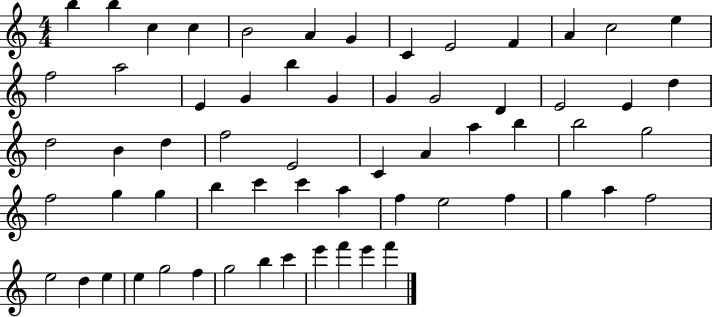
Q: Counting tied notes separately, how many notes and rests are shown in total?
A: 62